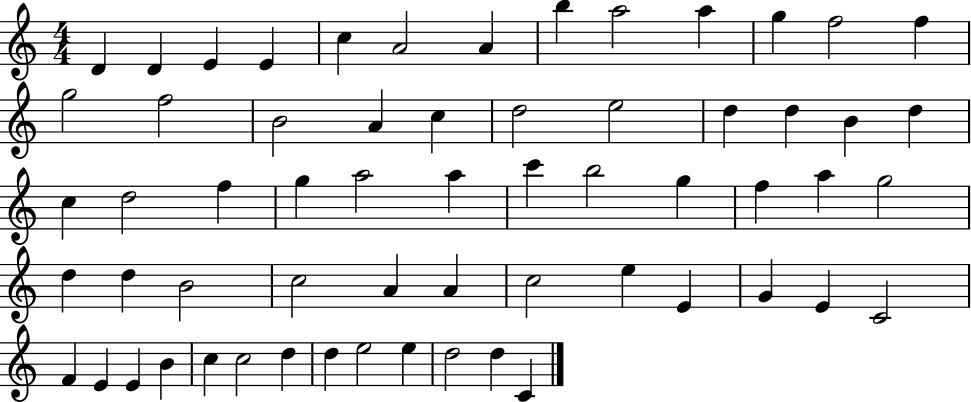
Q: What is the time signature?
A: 4/4